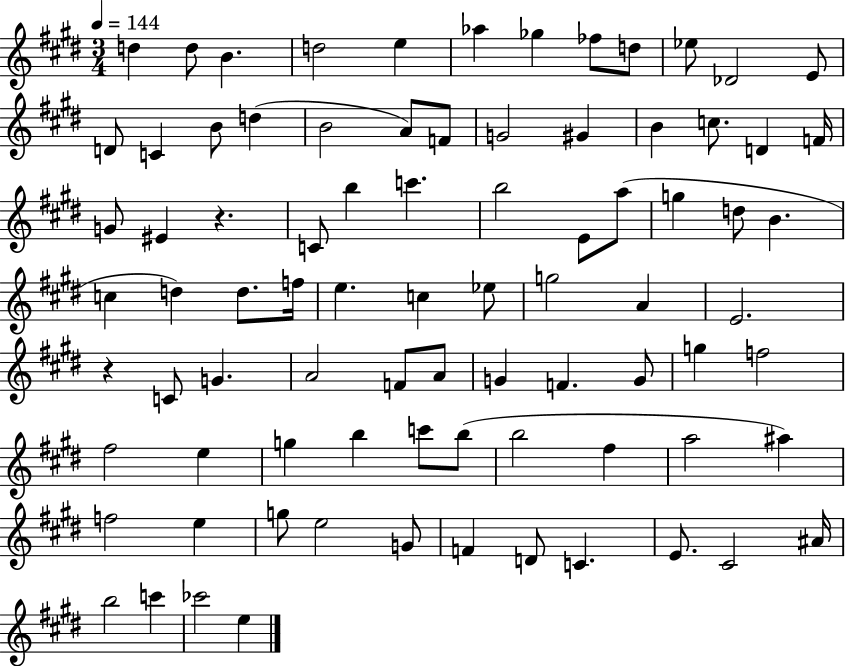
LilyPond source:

{
  \clef treble
  \numericTimeSignature
  \time 3/4
  \key e \major
  \tempo 4 = 144
  d''4 d''8 b'4. | d''2 e''4 | aes''4 ges''4 fes''8 d''8 | ees''8 des'2 e'8 | \break d'8 c'4 b'8 d''4( | b'2 a'8) f'8 | g'2 gis'4 | b'4 c''8. d'4 f'16 | \break g'8 eis'4 r4. | c'8 b''4 c'''4. | b''2 e'8 a''8( | g''4 d''8 b'4. | \break c''4 d''4) d''8. f''16 | e''4. c''4 ees''8 | g''2 a'4 | e'2. | \break r4 c'8 g'4. | a'2 f'8 a'8 | g'4 f'4. g'8 | g''4 f''2 | \break fis''2 e''4 | g''4 b''4 c'''8 b''8( | b''2 fis''4 | a''2 ais''4) | \break f''2 e''4 | g''8 e''2 g'8 | f'4 d'8 c'4. | e'8. cis'2 ais'16 | \break b''2 c'''4 | ces'''2 e''4 | \bar "|."
}